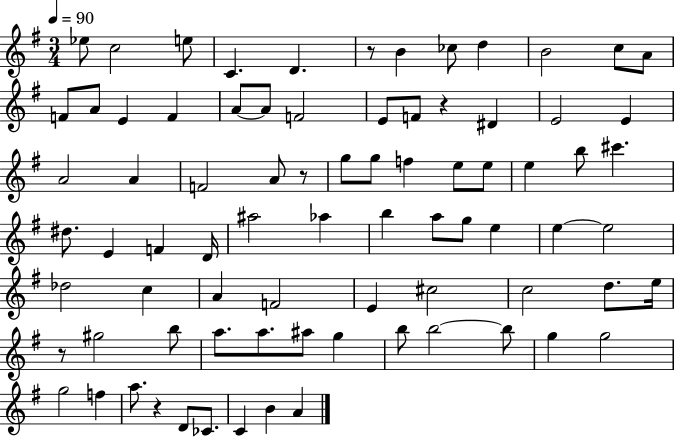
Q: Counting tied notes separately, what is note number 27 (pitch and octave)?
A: A4